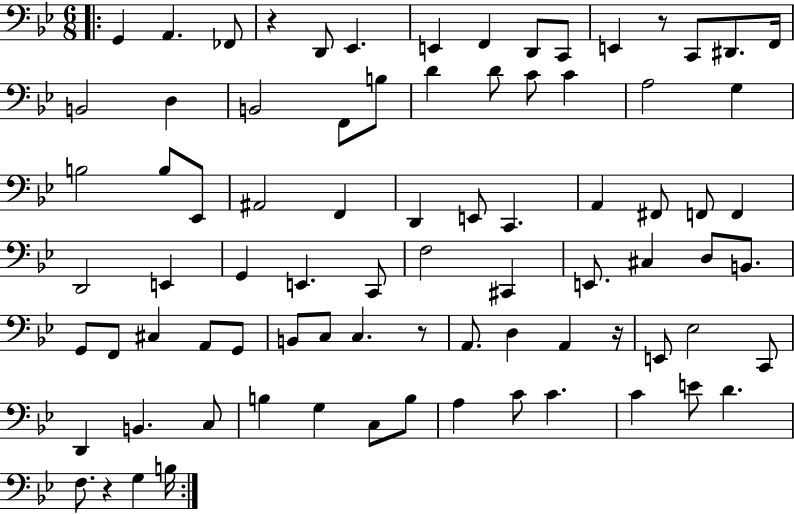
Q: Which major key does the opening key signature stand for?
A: Bb major